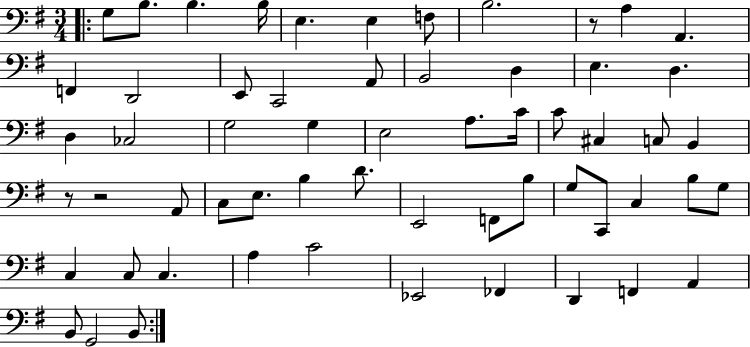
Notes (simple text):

G3/e B3/e. B3/q. B3/s E3/q. E3/q F3/e B3/h. R/e A3/q A2/q. F2/q D2/h E2/e C2/h A2/e B2/h D3/q E3/q. D3/q. D3/q Cb3/h G3/h G3/q E3/h A3/e. C4/s C4/e C#3/q C3/e B2/q R/e R/h A2/e C3/e E3/e. B3/q D4/e. E2/h F2/e B3/e G3/e C2/e C3/q B3/e G3/e C3/q C3/e C3/q. A3/q C4/h Eb2/h Fb2/q D2/q F2/q A2/q B2/e G2/h B2/e